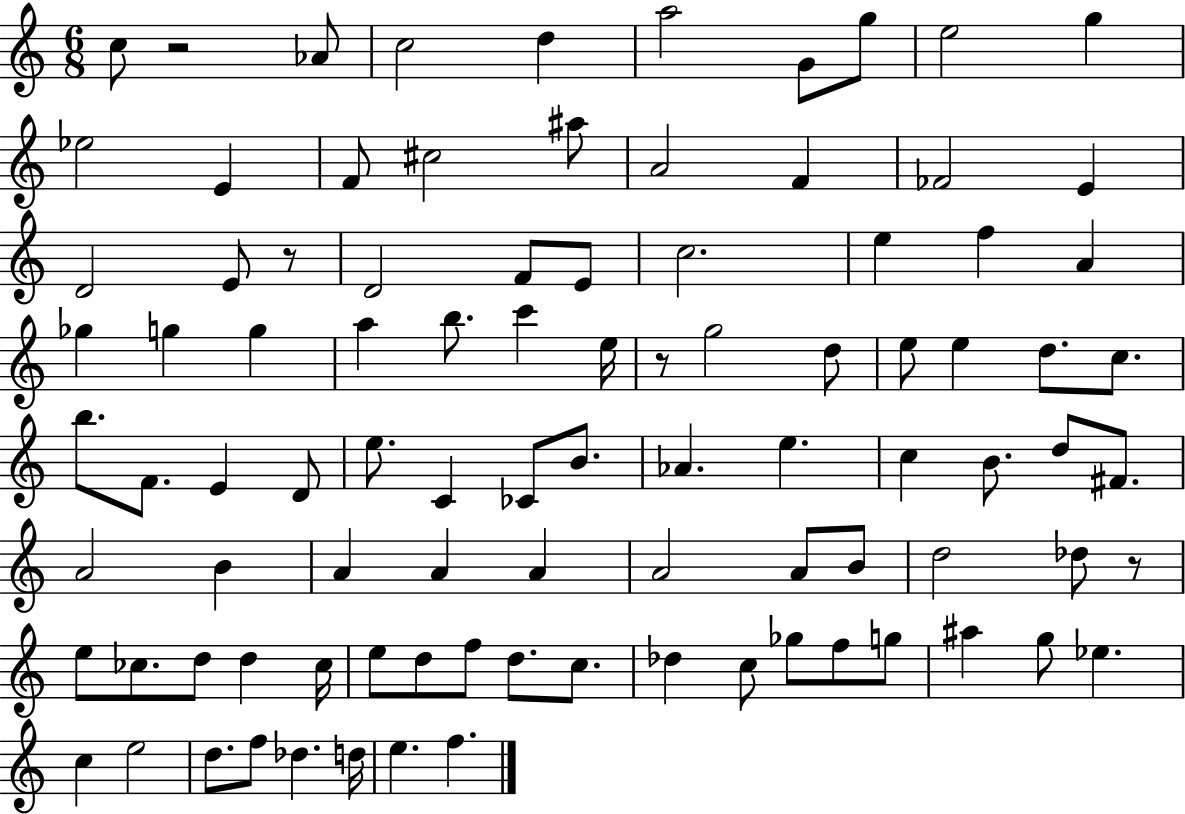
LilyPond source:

{
  \clef treble
  \numericTimeSignature
  \time 6/8
  \key c \major
  c''8 r2 aes'8 | c''2 d''4 | a''2 g'8 g''8 | e''2 g''4 | \break ees''2 e'4 | f'8 cis''2 ais''8 | a'2 f'4 | fes'2 e'4 | \break d'2 e'8 r8 | d'2 f'8 e'8 | c''2. | e''4 f''4 a'4 | \break ges''4 g''4 g''4 | a''4 b''8. c'''4 e''16 | r8 g''2 d''8 | e''8 e''4 d''8. c''8. | \break b''8. f'8. e'4 d'8 | e''8. c'4 ces'8 b'8. | aes'4. e''4. | c''4 b'8. d''8 fis'8. | \break a'2 b'4 | a'4 a'4 a'4 | a'2 a'8 b'8 | d''2 des''8 r8 | \break e''8 ces''8. d''8 d''4 ces''16 | e''8 d''8 f''8 d''8. c''8. | des''4 c''8 ges''8 f''8 g''8 | ais''4 g''8 ees''4. | \break c''4 e''2 | d''8. f''8 des''4. d''16 | e''4. f''4. | \bar "|."
}